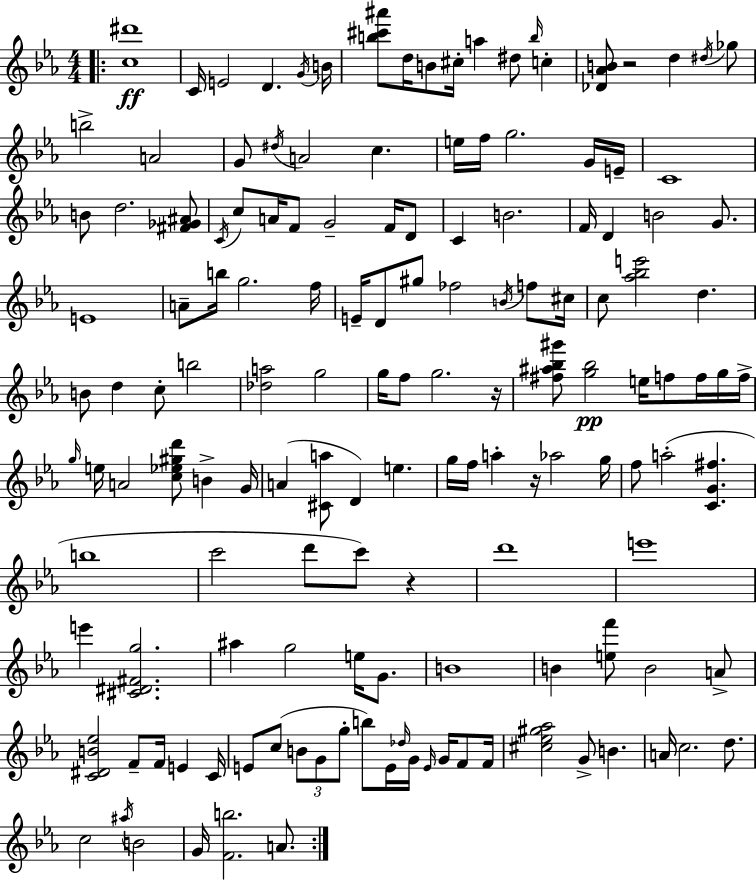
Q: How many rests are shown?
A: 4